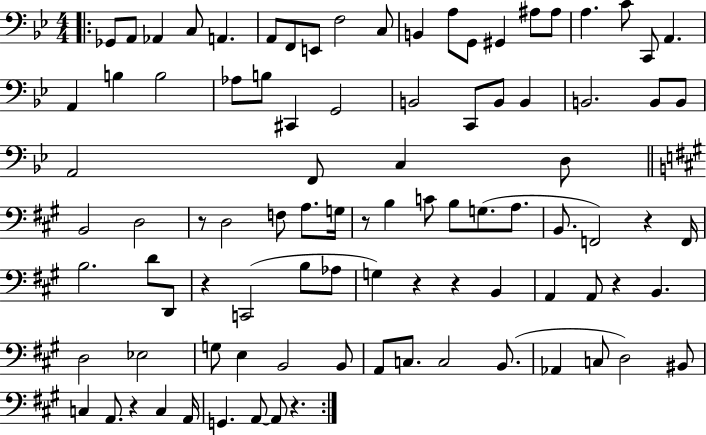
X:1
T:
M:4/4
L:1/8
K:Bb clef=bass
|: _G,, A,, _A,,2 C, =A,,3 | A,, F,, =E,, F,4 C, | =B,,2 A, G,, ^G,,2 ^A, ^A, | A,3 C C,, A,,3 |
A,,2 =B,2 =B,4 | _A, =B, ^C,,2 G,,4 | =B,,4 C,, =B,, =B,,2 | =B,,6 =B,, =B,, |
A,,4 F,, C,2 D, ||
K:A clef=bass
B,,4 D,4 | z D,4 =F, A,3/2 =G,/2 | z B,2 =C B, (=G,3/2 A,3/2 | B,,3/2 =F,,4) z2 =F,,/2 |
B,6 D D,, | z2 (=C,,4 B, _A, | =G,2) z2 z2 B,,2 | A,,2 A,, z2 B,,3 |
D,4 _E,4 | =G, E,2 B,,4 B,, | A,, =C,3/2 =C,4 (B,,3/2 | _A,,2 =C, D,4) ^B,, |
=C,2 A,,3/2 z2 =C,2 A,,/2 | =G,,3 A,,- A,, z3 :|